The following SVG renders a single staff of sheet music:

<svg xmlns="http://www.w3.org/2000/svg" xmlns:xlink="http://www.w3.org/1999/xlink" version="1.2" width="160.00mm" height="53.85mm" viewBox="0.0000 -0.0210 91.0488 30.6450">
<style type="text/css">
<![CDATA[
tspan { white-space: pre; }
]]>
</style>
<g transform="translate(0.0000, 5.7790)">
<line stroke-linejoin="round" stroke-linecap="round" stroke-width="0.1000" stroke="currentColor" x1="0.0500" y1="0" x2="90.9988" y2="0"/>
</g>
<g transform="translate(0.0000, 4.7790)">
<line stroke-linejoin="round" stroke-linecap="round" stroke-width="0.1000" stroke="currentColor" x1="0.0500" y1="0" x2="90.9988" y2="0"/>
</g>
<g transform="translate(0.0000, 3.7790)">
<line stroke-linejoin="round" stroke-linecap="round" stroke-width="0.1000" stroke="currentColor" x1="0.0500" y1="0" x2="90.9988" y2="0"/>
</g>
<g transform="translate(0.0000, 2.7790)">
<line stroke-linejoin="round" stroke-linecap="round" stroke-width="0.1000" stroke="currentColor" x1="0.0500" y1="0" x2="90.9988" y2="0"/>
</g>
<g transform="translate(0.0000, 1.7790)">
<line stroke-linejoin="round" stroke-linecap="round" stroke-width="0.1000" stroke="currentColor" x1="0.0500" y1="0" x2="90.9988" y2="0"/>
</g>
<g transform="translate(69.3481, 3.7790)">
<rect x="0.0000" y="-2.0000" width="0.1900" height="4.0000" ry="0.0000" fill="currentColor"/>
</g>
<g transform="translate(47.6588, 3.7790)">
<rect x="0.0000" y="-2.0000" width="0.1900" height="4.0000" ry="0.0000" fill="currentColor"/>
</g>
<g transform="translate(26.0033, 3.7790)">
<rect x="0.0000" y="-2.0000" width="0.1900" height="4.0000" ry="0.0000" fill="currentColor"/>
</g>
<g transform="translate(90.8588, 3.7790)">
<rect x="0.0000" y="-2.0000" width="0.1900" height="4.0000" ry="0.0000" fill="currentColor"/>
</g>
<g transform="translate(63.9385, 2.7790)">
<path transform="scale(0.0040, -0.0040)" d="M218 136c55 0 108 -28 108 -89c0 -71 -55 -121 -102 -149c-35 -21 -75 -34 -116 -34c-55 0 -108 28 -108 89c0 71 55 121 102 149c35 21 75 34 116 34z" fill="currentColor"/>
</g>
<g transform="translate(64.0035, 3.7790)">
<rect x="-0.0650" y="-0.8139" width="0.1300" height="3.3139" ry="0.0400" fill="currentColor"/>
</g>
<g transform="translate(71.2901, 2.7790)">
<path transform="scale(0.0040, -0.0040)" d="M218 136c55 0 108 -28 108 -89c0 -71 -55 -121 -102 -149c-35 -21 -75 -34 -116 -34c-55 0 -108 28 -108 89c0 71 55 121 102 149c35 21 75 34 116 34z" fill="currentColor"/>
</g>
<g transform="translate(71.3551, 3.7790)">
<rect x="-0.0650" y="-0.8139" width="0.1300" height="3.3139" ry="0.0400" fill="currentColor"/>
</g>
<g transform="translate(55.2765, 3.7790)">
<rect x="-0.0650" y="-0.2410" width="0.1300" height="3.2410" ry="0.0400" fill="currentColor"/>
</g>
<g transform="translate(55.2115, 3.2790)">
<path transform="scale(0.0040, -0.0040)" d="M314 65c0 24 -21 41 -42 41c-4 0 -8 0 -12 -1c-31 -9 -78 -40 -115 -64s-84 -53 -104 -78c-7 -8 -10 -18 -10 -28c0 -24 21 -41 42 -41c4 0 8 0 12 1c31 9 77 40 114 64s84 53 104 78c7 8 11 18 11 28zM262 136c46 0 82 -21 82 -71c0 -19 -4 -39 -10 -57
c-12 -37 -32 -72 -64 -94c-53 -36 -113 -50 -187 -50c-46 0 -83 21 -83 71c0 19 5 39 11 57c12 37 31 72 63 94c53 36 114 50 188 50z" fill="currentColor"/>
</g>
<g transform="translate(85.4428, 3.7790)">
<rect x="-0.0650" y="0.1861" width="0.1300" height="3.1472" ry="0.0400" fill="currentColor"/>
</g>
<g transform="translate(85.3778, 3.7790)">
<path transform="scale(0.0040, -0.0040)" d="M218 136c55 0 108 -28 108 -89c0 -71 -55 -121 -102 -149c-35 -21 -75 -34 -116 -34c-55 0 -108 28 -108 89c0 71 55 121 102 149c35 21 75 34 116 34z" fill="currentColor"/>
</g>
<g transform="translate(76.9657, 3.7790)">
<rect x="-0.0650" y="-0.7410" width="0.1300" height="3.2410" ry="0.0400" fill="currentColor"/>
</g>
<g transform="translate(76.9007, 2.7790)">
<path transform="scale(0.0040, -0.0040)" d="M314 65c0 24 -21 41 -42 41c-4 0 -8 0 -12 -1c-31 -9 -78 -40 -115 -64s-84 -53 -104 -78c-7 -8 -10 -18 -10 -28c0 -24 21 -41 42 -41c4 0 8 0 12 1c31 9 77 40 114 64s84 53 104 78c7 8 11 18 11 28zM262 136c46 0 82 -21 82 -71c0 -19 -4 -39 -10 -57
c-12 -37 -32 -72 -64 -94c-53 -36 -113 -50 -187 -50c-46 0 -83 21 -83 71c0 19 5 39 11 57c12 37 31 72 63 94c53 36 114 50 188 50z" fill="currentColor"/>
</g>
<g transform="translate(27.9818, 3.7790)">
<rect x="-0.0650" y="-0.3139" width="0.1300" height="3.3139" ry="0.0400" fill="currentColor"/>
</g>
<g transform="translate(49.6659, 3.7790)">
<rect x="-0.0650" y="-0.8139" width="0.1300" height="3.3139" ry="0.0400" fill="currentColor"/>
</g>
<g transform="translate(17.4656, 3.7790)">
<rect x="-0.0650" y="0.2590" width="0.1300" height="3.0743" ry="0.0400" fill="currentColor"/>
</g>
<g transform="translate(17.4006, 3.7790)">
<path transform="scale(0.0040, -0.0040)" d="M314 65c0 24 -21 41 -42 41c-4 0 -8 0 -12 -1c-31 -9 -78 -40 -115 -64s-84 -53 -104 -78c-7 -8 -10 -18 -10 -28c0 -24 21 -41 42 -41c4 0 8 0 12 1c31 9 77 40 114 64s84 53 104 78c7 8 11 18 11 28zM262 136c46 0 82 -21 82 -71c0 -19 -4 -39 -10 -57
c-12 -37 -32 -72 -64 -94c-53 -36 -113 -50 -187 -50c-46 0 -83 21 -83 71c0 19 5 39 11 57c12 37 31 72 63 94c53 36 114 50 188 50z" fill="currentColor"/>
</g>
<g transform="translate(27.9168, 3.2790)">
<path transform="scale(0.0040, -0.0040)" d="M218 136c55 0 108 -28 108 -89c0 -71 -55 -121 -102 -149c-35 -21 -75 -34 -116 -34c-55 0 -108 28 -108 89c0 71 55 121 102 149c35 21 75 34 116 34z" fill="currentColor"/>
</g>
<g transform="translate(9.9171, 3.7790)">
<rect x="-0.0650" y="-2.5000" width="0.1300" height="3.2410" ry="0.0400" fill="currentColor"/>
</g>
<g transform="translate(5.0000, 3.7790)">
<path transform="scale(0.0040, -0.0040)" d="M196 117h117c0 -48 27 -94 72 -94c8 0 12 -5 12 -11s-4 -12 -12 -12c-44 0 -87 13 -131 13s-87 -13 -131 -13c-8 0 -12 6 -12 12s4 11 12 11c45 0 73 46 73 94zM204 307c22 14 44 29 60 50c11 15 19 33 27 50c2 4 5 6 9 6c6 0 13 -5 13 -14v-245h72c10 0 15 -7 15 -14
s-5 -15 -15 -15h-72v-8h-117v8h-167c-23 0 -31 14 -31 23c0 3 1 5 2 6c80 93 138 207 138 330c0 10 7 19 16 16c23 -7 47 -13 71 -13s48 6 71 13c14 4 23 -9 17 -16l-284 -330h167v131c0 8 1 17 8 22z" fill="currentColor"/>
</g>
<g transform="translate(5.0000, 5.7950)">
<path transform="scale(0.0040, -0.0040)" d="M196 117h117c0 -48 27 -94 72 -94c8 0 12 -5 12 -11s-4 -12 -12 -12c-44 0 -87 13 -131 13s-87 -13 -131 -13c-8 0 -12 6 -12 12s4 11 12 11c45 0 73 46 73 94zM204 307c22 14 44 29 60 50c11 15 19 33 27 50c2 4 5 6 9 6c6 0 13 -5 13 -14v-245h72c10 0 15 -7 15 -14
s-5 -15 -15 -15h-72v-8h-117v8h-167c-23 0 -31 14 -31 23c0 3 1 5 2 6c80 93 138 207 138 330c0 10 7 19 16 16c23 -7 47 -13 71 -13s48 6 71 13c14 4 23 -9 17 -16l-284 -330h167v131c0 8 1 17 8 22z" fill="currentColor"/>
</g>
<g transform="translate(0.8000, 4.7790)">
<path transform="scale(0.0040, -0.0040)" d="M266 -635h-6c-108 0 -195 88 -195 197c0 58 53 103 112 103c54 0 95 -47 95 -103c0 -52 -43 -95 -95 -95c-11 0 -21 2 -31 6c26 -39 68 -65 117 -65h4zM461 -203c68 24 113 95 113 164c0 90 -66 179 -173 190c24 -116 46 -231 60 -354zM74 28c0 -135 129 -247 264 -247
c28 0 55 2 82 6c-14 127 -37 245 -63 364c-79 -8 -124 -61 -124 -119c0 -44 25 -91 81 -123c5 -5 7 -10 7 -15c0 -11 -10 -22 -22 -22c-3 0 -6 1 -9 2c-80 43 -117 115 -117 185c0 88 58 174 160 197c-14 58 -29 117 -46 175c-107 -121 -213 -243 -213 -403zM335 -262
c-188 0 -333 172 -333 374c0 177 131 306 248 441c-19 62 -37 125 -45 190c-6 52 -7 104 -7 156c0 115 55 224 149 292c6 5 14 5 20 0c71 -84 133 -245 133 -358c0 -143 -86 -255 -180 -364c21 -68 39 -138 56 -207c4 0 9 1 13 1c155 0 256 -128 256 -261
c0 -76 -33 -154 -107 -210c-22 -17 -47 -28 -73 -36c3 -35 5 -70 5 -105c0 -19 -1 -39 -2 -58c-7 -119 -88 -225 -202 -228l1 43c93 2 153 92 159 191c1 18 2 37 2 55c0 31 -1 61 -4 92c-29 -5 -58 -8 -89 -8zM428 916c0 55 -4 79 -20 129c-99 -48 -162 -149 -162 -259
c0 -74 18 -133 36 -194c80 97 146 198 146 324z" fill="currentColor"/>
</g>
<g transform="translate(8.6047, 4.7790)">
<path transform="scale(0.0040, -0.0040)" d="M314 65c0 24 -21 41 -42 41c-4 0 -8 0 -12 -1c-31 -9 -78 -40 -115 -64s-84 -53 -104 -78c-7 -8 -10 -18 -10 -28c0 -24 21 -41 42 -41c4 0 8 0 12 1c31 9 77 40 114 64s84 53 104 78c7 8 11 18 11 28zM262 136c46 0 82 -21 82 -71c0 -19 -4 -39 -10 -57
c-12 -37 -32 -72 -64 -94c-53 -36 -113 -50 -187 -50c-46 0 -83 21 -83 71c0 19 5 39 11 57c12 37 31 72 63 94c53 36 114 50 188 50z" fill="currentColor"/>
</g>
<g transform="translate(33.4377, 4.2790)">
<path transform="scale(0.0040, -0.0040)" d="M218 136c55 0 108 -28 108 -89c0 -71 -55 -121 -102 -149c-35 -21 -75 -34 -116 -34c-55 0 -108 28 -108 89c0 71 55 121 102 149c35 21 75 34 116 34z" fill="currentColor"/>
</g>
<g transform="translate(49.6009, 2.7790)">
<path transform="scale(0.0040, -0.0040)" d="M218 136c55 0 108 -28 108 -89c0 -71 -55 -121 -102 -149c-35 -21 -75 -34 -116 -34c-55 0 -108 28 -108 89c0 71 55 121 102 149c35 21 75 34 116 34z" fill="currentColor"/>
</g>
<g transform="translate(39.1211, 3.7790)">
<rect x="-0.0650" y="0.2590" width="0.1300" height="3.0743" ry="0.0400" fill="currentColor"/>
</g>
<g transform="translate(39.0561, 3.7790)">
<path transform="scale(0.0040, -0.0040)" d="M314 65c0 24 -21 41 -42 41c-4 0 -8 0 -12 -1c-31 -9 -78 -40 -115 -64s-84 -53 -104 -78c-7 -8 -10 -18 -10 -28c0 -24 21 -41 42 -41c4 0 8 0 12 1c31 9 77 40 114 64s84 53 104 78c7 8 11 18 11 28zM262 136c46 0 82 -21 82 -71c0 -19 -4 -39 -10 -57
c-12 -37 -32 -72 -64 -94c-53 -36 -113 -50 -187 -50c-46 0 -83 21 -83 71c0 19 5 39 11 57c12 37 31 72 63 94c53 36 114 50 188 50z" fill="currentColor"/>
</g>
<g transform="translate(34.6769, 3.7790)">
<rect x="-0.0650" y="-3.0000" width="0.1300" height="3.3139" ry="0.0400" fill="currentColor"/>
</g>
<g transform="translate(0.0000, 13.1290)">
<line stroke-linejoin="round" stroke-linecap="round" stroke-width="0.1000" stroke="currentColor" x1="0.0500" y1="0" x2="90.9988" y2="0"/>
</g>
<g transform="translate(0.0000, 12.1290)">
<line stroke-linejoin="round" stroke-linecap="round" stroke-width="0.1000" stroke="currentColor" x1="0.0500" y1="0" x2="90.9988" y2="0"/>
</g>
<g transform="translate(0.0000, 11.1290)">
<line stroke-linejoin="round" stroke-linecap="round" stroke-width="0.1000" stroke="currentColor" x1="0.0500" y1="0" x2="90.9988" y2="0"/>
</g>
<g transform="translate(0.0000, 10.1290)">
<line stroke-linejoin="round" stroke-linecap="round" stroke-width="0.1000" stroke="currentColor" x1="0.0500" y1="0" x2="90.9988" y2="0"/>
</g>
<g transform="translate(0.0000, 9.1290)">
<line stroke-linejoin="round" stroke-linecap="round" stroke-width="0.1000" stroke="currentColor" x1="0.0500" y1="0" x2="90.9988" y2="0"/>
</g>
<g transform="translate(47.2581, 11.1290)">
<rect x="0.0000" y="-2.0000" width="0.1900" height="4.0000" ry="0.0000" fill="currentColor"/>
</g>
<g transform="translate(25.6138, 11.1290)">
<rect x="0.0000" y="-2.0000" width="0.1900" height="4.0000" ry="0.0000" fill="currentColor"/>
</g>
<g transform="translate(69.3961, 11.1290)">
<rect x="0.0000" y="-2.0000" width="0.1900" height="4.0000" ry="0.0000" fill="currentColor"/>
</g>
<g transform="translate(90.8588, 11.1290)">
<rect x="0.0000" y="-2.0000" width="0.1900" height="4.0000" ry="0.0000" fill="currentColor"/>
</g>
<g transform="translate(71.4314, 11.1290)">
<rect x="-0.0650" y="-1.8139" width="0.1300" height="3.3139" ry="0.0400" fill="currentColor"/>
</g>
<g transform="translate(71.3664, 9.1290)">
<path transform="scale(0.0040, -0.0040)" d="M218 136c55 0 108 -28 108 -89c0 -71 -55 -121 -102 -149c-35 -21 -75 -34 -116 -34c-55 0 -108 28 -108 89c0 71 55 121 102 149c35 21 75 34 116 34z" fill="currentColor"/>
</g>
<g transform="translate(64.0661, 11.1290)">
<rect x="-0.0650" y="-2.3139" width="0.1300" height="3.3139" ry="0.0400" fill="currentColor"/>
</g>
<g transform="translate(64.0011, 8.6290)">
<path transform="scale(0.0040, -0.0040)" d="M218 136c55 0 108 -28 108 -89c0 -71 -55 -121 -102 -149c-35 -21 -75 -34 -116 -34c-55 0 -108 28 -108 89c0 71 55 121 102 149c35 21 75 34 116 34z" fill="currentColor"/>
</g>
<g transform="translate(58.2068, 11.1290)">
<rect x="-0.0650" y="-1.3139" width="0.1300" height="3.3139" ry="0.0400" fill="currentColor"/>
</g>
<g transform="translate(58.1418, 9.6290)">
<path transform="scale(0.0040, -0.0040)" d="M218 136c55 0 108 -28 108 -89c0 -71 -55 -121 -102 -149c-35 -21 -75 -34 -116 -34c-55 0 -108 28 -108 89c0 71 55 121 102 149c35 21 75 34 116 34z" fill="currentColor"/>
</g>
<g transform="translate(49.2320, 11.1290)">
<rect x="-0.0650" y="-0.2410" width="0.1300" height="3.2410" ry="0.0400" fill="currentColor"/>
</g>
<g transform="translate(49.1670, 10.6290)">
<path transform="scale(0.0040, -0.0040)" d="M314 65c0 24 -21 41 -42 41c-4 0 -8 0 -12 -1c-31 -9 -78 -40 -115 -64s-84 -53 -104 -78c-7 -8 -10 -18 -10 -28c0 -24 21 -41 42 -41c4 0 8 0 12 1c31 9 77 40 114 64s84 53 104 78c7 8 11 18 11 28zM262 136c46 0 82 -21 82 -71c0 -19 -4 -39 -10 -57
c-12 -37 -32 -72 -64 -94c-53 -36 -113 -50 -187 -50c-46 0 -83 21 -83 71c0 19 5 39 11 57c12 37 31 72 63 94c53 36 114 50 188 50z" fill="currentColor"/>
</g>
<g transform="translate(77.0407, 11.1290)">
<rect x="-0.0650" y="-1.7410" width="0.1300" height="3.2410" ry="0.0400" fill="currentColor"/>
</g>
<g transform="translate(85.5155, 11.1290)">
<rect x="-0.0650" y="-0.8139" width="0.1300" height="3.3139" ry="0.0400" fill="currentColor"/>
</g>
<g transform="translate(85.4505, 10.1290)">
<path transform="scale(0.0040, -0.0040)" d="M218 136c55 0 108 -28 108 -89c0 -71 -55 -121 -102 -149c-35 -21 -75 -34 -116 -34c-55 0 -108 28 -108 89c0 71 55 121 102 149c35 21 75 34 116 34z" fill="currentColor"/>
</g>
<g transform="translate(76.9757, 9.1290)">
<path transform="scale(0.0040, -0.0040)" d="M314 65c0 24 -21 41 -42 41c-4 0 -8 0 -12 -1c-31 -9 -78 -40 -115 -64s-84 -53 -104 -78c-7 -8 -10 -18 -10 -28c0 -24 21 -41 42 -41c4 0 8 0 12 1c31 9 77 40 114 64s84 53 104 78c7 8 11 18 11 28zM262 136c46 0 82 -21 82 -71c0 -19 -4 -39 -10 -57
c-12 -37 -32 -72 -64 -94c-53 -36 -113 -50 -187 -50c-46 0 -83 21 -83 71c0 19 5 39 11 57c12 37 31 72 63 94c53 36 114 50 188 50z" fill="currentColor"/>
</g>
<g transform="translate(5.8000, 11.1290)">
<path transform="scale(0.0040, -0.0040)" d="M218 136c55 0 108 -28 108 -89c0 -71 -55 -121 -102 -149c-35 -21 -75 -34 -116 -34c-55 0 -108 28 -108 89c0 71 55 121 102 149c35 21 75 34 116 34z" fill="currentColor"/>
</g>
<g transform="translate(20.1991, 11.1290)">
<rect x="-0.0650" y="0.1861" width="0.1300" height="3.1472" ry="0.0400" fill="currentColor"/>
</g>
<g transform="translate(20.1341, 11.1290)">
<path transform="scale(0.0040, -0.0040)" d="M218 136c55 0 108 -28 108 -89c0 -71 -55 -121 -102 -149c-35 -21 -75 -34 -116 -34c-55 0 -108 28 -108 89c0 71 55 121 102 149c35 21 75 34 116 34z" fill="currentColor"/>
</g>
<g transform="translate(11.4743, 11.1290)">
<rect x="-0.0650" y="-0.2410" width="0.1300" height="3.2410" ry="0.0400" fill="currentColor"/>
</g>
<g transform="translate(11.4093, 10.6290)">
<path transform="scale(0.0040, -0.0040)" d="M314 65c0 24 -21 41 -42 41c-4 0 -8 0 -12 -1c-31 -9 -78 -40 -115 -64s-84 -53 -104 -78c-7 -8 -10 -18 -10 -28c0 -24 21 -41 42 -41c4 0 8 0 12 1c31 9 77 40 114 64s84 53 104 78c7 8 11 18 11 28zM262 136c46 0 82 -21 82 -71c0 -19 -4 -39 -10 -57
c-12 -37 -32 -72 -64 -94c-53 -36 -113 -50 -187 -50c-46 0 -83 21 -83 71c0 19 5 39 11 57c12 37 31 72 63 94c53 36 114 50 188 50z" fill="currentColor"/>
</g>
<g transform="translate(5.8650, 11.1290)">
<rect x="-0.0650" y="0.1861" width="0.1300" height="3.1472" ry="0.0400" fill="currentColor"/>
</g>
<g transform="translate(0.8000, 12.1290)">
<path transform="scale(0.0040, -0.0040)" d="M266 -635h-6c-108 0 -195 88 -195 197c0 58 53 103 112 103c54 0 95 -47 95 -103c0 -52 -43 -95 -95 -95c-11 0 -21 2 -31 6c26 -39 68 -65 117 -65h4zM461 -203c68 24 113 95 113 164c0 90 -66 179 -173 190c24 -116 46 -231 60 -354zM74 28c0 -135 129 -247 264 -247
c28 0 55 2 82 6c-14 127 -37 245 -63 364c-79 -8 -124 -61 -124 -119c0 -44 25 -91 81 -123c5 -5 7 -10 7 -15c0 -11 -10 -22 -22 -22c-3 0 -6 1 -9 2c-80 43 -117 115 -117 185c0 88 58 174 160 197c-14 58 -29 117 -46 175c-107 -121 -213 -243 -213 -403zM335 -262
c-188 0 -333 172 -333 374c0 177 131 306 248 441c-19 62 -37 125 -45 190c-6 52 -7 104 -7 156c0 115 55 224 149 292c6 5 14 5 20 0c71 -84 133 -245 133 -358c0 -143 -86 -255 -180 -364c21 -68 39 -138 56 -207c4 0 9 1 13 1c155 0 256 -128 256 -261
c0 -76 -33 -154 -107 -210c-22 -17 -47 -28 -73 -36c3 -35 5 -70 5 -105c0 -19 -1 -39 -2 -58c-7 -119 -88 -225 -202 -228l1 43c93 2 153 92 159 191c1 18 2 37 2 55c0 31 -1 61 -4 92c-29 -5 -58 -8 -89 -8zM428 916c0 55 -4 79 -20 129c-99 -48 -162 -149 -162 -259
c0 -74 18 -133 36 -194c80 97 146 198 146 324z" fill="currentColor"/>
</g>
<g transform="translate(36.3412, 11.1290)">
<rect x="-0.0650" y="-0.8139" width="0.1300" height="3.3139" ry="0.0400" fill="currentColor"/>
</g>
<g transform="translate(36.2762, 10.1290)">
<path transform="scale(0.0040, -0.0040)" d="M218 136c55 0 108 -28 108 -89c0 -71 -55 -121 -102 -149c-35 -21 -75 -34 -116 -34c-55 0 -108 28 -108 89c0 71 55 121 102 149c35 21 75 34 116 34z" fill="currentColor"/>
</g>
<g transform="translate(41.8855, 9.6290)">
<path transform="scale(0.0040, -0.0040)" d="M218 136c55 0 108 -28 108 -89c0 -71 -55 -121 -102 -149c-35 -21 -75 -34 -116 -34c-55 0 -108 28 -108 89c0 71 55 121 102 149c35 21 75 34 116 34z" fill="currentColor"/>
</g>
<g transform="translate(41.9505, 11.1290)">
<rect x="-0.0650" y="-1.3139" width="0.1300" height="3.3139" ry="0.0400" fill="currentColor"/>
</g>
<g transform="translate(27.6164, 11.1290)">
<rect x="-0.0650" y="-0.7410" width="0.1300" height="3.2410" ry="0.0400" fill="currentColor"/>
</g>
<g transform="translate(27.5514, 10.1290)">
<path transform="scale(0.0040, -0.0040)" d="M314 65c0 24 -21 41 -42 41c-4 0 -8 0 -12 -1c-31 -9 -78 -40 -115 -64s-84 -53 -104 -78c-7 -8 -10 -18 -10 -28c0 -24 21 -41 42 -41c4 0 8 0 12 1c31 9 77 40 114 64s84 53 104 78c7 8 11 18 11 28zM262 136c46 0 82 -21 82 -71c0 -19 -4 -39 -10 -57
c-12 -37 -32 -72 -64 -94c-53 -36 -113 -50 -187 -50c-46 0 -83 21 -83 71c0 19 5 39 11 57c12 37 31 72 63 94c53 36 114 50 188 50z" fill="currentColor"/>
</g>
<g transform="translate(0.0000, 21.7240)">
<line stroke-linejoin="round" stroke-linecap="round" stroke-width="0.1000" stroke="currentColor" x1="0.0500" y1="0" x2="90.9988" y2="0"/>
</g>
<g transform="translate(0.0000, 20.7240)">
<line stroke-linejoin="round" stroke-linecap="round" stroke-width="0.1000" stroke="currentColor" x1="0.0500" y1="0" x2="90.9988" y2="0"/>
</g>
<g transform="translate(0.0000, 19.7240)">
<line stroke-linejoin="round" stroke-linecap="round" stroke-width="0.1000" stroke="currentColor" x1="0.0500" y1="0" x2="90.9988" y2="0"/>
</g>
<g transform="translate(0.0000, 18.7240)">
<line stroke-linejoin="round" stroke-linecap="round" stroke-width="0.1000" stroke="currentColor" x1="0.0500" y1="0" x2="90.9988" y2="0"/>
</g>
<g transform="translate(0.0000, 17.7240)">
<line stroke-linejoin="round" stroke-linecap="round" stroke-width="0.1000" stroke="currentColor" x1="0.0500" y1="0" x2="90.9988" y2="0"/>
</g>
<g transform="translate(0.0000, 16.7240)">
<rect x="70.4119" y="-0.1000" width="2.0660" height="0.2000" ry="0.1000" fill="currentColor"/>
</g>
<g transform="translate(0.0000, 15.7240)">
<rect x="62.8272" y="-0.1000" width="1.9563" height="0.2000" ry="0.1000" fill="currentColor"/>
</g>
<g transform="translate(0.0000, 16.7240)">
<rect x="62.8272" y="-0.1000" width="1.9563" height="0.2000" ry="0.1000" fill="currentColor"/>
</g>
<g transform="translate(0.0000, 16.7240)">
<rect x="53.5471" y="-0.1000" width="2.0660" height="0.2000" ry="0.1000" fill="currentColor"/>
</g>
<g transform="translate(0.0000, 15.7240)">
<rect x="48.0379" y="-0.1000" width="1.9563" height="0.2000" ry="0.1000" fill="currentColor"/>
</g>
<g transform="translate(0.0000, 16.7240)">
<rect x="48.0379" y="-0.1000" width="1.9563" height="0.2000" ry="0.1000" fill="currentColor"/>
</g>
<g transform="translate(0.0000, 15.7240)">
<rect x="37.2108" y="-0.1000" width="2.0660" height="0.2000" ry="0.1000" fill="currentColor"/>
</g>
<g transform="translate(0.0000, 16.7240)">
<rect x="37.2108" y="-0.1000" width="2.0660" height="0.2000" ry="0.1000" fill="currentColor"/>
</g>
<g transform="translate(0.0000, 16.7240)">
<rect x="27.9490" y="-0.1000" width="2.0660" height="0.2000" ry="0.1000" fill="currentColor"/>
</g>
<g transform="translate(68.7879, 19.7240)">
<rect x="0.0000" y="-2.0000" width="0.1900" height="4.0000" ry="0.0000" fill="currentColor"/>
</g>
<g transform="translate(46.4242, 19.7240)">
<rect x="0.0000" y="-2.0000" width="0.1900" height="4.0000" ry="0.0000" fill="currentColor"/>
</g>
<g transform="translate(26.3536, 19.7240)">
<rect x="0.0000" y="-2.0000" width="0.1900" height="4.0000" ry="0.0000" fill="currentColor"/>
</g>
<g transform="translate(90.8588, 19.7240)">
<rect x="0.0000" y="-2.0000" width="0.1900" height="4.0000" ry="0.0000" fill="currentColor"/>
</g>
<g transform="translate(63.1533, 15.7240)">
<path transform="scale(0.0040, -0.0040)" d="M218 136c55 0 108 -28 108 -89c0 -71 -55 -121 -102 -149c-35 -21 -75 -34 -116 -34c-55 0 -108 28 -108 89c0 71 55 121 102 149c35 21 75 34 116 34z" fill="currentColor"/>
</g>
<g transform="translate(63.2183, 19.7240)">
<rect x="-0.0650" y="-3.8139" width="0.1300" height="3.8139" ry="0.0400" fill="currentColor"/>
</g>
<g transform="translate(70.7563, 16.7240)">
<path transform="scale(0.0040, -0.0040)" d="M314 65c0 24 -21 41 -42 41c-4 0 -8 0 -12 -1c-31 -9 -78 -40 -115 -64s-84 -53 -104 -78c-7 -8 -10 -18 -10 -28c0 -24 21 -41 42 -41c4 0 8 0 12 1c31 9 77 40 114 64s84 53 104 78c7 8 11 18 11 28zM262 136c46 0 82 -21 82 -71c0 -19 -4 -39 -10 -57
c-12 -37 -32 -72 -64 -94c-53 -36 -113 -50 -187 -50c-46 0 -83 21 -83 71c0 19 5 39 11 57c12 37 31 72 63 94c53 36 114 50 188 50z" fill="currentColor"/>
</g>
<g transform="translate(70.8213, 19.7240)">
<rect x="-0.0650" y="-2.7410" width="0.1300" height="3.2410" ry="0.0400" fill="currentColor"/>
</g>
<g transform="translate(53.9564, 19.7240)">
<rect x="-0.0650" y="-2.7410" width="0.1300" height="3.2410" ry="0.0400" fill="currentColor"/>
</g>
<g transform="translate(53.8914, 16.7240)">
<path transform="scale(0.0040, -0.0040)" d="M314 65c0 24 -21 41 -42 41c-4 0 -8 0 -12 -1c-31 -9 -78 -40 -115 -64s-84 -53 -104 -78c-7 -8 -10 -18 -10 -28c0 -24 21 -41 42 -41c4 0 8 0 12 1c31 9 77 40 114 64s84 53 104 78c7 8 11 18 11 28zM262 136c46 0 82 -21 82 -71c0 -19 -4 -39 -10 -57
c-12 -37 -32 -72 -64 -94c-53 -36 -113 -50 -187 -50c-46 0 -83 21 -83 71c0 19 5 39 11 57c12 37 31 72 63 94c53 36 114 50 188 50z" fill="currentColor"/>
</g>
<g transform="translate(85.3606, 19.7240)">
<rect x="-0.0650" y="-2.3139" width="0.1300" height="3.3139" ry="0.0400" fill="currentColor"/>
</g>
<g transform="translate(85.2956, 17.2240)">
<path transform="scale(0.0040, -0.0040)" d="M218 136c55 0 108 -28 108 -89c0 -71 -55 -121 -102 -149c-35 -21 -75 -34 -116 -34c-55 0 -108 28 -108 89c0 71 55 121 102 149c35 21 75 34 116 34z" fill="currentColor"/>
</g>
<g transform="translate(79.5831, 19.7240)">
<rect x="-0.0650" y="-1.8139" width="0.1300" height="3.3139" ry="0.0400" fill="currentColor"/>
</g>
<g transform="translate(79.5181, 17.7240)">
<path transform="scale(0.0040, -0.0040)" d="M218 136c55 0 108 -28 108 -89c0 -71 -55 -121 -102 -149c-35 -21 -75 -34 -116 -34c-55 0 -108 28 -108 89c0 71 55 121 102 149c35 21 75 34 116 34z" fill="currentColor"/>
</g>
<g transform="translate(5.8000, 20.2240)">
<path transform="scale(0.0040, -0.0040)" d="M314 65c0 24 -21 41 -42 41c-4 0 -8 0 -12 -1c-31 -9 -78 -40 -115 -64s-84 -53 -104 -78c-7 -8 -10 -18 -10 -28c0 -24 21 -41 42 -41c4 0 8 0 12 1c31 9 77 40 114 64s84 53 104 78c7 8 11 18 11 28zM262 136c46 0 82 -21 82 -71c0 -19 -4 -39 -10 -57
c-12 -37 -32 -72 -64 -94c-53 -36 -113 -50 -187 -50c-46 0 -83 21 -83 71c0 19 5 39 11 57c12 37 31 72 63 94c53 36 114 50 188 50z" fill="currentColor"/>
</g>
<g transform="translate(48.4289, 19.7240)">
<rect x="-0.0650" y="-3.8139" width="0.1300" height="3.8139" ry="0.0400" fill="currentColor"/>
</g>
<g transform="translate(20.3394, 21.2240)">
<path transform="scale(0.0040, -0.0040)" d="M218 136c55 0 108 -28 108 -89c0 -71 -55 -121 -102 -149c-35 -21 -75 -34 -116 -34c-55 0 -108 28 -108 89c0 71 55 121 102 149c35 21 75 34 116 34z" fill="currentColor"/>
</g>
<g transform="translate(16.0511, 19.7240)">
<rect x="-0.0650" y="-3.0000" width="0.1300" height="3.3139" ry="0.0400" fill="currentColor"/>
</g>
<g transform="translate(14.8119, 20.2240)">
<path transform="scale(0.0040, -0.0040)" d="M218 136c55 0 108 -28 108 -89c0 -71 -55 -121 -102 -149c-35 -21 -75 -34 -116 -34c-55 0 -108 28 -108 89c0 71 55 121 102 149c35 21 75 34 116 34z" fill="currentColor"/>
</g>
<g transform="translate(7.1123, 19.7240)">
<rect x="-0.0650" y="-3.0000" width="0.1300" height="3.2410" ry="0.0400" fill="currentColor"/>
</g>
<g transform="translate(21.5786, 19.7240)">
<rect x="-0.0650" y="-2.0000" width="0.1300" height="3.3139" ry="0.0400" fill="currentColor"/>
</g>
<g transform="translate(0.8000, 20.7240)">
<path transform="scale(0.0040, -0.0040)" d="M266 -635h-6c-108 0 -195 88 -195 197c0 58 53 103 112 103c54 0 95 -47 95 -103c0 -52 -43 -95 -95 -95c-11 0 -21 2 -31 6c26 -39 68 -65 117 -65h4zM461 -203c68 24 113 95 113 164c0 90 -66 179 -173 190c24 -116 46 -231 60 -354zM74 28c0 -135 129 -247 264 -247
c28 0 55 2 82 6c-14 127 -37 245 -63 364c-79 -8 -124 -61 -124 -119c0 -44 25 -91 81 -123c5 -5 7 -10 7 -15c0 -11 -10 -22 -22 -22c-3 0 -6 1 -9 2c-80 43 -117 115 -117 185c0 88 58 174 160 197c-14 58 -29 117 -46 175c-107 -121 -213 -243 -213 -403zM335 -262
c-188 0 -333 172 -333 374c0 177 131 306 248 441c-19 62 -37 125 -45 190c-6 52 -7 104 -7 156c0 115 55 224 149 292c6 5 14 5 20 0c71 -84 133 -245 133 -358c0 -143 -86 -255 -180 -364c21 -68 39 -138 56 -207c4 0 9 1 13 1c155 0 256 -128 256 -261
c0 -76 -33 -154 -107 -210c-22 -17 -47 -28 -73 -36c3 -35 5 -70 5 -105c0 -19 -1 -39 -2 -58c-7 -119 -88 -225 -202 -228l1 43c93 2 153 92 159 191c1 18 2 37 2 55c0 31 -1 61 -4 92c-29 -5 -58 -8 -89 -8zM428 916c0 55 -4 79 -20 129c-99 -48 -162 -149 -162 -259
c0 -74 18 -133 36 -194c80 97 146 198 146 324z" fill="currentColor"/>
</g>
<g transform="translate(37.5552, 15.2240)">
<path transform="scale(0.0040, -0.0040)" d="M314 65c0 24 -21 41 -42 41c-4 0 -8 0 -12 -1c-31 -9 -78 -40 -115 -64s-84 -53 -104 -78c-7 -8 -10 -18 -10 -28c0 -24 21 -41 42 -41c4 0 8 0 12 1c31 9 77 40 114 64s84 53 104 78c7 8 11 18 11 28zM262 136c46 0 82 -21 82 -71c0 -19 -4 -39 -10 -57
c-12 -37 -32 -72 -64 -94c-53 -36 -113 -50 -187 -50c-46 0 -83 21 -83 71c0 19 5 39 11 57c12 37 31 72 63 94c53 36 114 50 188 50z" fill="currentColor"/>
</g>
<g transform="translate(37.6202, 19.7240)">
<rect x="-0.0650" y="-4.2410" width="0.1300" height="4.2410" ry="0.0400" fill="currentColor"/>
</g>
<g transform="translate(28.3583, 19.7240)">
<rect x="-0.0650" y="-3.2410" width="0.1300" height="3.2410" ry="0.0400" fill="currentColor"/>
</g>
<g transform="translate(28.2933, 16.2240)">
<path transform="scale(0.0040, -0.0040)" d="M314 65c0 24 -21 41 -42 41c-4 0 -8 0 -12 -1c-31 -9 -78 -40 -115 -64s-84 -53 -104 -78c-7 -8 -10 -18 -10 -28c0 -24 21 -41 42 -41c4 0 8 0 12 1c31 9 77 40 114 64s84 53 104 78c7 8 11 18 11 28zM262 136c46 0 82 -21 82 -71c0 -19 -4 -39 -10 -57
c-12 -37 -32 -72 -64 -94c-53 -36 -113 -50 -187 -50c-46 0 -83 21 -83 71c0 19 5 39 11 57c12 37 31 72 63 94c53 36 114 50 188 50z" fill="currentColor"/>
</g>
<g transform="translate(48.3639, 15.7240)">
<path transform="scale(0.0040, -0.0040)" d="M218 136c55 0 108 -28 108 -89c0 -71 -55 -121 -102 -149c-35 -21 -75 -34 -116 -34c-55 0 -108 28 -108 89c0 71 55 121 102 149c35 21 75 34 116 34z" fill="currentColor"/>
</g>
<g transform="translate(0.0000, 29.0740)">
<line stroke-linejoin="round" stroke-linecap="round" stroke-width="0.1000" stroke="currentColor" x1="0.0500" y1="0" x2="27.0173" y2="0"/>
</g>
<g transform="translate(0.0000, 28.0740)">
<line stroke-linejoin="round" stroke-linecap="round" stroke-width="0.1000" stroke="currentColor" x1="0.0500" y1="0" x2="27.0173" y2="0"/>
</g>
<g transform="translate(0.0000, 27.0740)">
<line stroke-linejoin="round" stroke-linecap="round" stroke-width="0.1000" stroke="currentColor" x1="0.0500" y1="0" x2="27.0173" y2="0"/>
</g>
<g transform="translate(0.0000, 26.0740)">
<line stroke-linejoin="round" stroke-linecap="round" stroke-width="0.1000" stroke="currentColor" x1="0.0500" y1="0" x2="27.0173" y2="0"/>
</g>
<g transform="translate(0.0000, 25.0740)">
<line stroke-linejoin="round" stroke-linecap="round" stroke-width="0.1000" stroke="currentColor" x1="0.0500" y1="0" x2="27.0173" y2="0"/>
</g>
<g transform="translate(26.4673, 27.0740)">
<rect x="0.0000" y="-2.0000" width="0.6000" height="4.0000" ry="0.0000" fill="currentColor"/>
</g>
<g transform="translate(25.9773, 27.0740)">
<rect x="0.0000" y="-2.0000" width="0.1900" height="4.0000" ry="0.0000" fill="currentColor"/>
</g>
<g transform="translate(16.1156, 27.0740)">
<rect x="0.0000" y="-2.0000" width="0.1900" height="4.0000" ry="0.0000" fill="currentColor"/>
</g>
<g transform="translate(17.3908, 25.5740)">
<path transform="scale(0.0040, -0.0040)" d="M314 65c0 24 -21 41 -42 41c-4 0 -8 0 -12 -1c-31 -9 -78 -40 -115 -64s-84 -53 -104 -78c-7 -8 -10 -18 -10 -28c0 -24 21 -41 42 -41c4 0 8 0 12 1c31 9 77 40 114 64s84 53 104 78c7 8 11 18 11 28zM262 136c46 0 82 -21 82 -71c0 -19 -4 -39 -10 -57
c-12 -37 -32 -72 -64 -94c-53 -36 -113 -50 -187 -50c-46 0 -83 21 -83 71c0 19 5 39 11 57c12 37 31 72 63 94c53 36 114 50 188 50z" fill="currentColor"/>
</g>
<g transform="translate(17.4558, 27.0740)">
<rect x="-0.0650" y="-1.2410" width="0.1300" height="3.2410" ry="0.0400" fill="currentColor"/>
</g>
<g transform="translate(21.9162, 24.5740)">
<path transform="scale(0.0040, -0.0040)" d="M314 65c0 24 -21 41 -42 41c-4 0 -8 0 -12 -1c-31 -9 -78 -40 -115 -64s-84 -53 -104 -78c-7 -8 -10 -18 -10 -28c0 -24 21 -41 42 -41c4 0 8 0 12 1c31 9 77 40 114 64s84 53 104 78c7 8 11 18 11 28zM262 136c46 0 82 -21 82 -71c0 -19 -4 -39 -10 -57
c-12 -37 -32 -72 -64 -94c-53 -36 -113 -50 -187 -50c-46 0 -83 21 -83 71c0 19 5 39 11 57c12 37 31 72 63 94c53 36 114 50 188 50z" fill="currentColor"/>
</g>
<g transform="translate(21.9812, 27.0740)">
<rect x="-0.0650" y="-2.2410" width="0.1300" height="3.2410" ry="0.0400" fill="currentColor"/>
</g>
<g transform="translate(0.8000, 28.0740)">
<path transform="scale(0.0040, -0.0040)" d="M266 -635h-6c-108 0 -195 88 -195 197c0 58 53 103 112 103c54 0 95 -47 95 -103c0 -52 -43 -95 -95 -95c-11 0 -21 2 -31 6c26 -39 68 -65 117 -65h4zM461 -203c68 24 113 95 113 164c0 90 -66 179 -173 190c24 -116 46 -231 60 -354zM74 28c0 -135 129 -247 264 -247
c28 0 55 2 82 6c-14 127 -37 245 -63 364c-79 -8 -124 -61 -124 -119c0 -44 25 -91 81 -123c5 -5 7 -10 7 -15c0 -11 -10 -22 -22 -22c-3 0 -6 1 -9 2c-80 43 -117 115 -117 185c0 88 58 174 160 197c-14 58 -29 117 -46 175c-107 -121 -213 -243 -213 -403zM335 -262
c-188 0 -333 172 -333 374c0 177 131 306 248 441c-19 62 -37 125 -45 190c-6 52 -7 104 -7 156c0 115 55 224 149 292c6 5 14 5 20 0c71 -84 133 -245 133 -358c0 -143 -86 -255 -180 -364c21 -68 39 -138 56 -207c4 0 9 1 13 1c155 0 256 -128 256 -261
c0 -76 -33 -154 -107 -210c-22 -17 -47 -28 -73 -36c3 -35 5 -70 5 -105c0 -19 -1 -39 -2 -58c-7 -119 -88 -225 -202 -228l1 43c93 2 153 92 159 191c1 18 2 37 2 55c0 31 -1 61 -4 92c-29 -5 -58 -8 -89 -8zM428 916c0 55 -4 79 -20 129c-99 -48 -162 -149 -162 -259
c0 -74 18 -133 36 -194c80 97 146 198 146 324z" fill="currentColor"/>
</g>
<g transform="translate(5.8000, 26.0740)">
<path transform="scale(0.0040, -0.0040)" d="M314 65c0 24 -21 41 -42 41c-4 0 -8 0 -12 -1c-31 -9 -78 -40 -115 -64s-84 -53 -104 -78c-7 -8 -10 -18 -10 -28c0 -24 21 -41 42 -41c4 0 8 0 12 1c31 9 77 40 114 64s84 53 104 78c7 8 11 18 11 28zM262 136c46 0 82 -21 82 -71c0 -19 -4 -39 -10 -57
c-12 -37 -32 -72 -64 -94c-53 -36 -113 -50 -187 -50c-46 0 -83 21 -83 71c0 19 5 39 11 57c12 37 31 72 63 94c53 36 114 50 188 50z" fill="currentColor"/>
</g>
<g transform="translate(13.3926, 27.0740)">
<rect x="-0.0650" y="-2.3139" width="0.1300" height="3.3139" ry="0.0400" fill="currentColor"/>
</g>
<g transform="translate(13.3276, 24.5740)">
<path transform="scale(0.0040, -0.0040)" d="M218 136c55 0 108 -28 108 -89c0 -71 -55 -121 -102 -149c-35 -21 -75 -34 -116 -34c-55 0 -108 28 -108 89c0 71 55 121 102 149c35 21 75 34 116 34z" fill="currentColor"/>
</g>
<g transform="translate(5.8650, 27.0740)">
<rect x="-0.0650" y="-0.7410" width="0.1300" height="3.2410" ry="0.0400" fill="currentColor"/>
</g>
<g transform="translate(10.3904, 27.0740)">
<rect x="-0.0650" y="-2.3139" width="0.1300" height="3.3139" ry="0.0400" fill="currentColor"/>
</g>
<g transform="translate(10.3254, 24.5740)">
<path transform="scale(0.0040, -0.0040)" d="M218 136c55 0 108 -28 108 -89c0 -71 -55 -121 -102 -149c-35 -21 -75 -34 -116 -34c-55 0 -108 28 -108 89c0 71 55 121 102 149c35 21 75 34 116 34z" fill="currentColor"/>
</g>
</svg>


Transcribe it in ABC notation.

X:1
T:
M:4/4
L:1/8
K:C
G4 B4 | c2 A2 B4 | d2 c4 d2 | d2 d4 B2 |
B2 c4 B2 | d4 d2 e2 | c4 e2 g2 | f2 f4 d2 |
A4 A2 F2 | b4 d'4 | c'2 a4 c'2 | a4 f2 g2 |
d4 g2 g2 | e4 g4 |]